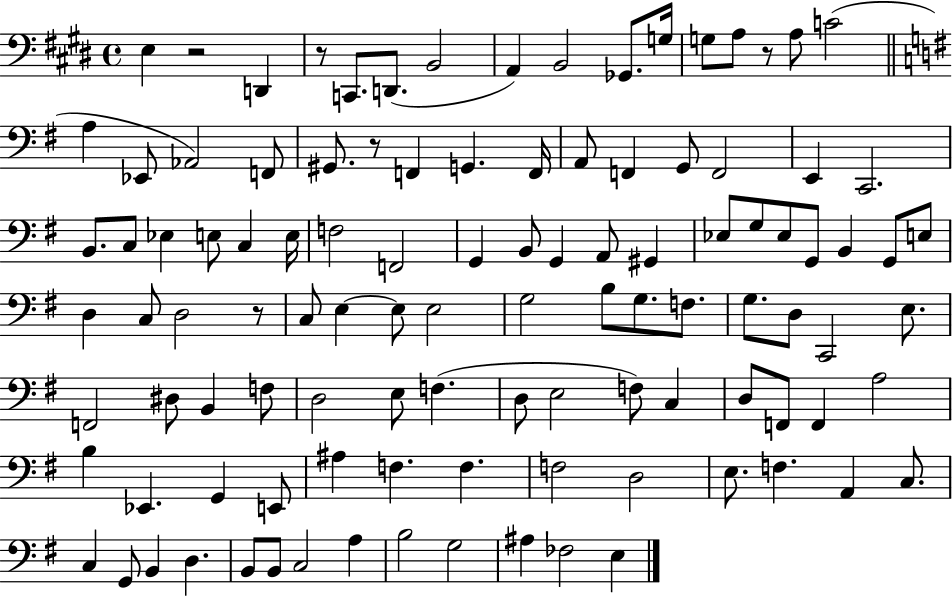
{
  \clef bass
  \time 4/4
  \defaultTimeSignature
  \key e \major
  e4 r2 d,4 | r8 c,8. d,8.( b,2 | a,4) b,2 ges,8. g16 | g8 a8 r8 a8 c'2( | \break \bar "||" \break \key g \major a4 ees,8 aes,2) f,8 | gis,8. r8 f,4 g,4. f,16 | a,8 f,4 g,8 f,2 | e,4 c,2. | \break b,8. c8 ees4 e8 c4 e16 | f2 f,2 | g,4 b,8 g,4 a,8 gis,4 | ees8 g8 ees8 g,8 b,4 g,8 e8 | \break d4 c8 d2 r8 | c8 e4~ e8 e2 | g2 b8 g8. f8. | g8. d8 c,2 e8. | \break f,2 dis8 b,4 f8 | d2 e8 f4.( | d8 e2 f8) c4 | d8 f,8 f,4 a2 | \break b4 ees,4. g,4 e,8 | ais4 f4. f4. | f2 d2 | e8. f4. a,4 c8. | \break c4 g,8 b,4 d4. | b,8 b,8 c2 a4 | b2 g2 | ais4 fes2 e4 | \break \bar "|."
}